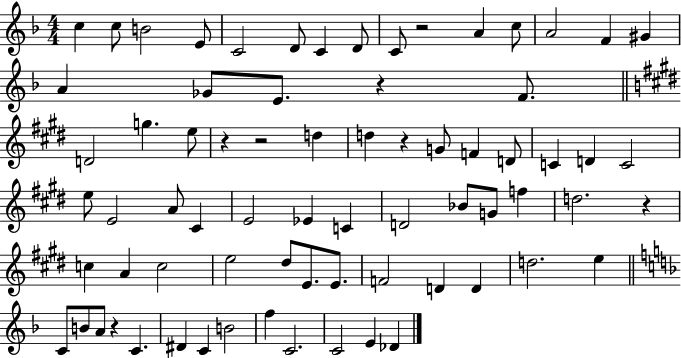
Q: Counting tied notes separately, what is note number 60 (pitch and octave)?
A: B4